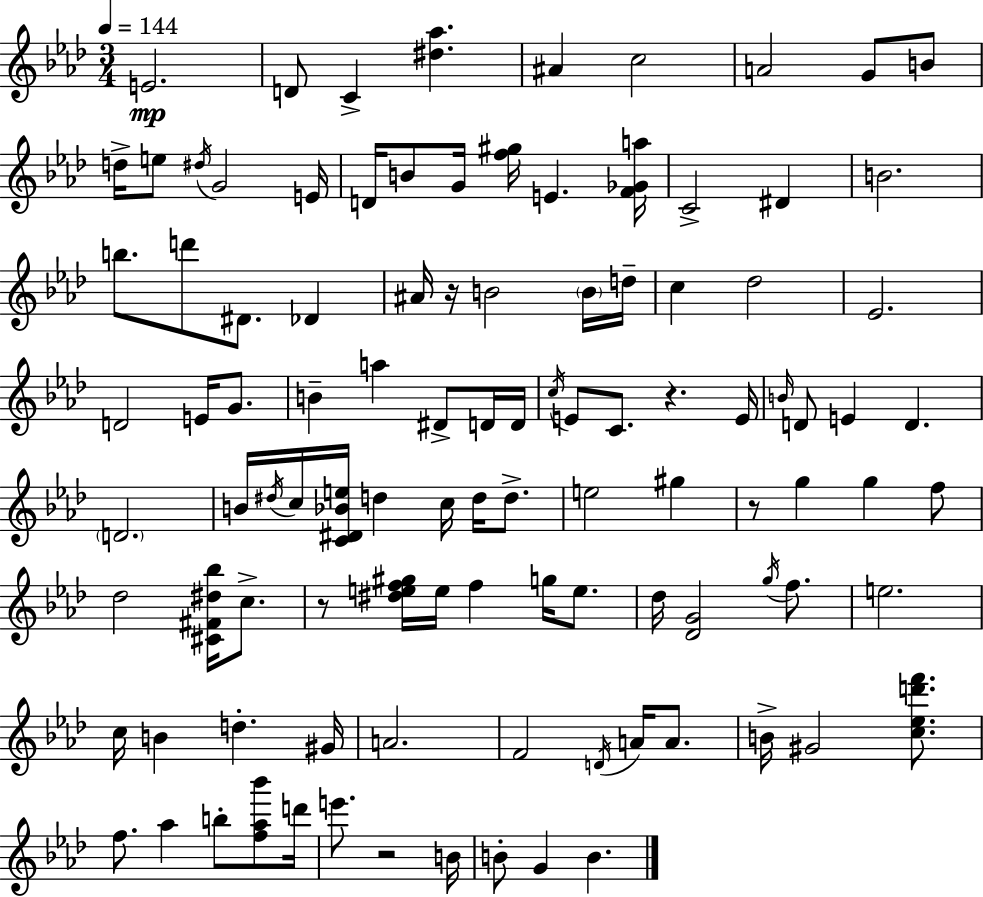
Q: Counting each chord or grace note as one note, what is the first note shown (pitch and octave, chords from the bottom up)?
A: E4